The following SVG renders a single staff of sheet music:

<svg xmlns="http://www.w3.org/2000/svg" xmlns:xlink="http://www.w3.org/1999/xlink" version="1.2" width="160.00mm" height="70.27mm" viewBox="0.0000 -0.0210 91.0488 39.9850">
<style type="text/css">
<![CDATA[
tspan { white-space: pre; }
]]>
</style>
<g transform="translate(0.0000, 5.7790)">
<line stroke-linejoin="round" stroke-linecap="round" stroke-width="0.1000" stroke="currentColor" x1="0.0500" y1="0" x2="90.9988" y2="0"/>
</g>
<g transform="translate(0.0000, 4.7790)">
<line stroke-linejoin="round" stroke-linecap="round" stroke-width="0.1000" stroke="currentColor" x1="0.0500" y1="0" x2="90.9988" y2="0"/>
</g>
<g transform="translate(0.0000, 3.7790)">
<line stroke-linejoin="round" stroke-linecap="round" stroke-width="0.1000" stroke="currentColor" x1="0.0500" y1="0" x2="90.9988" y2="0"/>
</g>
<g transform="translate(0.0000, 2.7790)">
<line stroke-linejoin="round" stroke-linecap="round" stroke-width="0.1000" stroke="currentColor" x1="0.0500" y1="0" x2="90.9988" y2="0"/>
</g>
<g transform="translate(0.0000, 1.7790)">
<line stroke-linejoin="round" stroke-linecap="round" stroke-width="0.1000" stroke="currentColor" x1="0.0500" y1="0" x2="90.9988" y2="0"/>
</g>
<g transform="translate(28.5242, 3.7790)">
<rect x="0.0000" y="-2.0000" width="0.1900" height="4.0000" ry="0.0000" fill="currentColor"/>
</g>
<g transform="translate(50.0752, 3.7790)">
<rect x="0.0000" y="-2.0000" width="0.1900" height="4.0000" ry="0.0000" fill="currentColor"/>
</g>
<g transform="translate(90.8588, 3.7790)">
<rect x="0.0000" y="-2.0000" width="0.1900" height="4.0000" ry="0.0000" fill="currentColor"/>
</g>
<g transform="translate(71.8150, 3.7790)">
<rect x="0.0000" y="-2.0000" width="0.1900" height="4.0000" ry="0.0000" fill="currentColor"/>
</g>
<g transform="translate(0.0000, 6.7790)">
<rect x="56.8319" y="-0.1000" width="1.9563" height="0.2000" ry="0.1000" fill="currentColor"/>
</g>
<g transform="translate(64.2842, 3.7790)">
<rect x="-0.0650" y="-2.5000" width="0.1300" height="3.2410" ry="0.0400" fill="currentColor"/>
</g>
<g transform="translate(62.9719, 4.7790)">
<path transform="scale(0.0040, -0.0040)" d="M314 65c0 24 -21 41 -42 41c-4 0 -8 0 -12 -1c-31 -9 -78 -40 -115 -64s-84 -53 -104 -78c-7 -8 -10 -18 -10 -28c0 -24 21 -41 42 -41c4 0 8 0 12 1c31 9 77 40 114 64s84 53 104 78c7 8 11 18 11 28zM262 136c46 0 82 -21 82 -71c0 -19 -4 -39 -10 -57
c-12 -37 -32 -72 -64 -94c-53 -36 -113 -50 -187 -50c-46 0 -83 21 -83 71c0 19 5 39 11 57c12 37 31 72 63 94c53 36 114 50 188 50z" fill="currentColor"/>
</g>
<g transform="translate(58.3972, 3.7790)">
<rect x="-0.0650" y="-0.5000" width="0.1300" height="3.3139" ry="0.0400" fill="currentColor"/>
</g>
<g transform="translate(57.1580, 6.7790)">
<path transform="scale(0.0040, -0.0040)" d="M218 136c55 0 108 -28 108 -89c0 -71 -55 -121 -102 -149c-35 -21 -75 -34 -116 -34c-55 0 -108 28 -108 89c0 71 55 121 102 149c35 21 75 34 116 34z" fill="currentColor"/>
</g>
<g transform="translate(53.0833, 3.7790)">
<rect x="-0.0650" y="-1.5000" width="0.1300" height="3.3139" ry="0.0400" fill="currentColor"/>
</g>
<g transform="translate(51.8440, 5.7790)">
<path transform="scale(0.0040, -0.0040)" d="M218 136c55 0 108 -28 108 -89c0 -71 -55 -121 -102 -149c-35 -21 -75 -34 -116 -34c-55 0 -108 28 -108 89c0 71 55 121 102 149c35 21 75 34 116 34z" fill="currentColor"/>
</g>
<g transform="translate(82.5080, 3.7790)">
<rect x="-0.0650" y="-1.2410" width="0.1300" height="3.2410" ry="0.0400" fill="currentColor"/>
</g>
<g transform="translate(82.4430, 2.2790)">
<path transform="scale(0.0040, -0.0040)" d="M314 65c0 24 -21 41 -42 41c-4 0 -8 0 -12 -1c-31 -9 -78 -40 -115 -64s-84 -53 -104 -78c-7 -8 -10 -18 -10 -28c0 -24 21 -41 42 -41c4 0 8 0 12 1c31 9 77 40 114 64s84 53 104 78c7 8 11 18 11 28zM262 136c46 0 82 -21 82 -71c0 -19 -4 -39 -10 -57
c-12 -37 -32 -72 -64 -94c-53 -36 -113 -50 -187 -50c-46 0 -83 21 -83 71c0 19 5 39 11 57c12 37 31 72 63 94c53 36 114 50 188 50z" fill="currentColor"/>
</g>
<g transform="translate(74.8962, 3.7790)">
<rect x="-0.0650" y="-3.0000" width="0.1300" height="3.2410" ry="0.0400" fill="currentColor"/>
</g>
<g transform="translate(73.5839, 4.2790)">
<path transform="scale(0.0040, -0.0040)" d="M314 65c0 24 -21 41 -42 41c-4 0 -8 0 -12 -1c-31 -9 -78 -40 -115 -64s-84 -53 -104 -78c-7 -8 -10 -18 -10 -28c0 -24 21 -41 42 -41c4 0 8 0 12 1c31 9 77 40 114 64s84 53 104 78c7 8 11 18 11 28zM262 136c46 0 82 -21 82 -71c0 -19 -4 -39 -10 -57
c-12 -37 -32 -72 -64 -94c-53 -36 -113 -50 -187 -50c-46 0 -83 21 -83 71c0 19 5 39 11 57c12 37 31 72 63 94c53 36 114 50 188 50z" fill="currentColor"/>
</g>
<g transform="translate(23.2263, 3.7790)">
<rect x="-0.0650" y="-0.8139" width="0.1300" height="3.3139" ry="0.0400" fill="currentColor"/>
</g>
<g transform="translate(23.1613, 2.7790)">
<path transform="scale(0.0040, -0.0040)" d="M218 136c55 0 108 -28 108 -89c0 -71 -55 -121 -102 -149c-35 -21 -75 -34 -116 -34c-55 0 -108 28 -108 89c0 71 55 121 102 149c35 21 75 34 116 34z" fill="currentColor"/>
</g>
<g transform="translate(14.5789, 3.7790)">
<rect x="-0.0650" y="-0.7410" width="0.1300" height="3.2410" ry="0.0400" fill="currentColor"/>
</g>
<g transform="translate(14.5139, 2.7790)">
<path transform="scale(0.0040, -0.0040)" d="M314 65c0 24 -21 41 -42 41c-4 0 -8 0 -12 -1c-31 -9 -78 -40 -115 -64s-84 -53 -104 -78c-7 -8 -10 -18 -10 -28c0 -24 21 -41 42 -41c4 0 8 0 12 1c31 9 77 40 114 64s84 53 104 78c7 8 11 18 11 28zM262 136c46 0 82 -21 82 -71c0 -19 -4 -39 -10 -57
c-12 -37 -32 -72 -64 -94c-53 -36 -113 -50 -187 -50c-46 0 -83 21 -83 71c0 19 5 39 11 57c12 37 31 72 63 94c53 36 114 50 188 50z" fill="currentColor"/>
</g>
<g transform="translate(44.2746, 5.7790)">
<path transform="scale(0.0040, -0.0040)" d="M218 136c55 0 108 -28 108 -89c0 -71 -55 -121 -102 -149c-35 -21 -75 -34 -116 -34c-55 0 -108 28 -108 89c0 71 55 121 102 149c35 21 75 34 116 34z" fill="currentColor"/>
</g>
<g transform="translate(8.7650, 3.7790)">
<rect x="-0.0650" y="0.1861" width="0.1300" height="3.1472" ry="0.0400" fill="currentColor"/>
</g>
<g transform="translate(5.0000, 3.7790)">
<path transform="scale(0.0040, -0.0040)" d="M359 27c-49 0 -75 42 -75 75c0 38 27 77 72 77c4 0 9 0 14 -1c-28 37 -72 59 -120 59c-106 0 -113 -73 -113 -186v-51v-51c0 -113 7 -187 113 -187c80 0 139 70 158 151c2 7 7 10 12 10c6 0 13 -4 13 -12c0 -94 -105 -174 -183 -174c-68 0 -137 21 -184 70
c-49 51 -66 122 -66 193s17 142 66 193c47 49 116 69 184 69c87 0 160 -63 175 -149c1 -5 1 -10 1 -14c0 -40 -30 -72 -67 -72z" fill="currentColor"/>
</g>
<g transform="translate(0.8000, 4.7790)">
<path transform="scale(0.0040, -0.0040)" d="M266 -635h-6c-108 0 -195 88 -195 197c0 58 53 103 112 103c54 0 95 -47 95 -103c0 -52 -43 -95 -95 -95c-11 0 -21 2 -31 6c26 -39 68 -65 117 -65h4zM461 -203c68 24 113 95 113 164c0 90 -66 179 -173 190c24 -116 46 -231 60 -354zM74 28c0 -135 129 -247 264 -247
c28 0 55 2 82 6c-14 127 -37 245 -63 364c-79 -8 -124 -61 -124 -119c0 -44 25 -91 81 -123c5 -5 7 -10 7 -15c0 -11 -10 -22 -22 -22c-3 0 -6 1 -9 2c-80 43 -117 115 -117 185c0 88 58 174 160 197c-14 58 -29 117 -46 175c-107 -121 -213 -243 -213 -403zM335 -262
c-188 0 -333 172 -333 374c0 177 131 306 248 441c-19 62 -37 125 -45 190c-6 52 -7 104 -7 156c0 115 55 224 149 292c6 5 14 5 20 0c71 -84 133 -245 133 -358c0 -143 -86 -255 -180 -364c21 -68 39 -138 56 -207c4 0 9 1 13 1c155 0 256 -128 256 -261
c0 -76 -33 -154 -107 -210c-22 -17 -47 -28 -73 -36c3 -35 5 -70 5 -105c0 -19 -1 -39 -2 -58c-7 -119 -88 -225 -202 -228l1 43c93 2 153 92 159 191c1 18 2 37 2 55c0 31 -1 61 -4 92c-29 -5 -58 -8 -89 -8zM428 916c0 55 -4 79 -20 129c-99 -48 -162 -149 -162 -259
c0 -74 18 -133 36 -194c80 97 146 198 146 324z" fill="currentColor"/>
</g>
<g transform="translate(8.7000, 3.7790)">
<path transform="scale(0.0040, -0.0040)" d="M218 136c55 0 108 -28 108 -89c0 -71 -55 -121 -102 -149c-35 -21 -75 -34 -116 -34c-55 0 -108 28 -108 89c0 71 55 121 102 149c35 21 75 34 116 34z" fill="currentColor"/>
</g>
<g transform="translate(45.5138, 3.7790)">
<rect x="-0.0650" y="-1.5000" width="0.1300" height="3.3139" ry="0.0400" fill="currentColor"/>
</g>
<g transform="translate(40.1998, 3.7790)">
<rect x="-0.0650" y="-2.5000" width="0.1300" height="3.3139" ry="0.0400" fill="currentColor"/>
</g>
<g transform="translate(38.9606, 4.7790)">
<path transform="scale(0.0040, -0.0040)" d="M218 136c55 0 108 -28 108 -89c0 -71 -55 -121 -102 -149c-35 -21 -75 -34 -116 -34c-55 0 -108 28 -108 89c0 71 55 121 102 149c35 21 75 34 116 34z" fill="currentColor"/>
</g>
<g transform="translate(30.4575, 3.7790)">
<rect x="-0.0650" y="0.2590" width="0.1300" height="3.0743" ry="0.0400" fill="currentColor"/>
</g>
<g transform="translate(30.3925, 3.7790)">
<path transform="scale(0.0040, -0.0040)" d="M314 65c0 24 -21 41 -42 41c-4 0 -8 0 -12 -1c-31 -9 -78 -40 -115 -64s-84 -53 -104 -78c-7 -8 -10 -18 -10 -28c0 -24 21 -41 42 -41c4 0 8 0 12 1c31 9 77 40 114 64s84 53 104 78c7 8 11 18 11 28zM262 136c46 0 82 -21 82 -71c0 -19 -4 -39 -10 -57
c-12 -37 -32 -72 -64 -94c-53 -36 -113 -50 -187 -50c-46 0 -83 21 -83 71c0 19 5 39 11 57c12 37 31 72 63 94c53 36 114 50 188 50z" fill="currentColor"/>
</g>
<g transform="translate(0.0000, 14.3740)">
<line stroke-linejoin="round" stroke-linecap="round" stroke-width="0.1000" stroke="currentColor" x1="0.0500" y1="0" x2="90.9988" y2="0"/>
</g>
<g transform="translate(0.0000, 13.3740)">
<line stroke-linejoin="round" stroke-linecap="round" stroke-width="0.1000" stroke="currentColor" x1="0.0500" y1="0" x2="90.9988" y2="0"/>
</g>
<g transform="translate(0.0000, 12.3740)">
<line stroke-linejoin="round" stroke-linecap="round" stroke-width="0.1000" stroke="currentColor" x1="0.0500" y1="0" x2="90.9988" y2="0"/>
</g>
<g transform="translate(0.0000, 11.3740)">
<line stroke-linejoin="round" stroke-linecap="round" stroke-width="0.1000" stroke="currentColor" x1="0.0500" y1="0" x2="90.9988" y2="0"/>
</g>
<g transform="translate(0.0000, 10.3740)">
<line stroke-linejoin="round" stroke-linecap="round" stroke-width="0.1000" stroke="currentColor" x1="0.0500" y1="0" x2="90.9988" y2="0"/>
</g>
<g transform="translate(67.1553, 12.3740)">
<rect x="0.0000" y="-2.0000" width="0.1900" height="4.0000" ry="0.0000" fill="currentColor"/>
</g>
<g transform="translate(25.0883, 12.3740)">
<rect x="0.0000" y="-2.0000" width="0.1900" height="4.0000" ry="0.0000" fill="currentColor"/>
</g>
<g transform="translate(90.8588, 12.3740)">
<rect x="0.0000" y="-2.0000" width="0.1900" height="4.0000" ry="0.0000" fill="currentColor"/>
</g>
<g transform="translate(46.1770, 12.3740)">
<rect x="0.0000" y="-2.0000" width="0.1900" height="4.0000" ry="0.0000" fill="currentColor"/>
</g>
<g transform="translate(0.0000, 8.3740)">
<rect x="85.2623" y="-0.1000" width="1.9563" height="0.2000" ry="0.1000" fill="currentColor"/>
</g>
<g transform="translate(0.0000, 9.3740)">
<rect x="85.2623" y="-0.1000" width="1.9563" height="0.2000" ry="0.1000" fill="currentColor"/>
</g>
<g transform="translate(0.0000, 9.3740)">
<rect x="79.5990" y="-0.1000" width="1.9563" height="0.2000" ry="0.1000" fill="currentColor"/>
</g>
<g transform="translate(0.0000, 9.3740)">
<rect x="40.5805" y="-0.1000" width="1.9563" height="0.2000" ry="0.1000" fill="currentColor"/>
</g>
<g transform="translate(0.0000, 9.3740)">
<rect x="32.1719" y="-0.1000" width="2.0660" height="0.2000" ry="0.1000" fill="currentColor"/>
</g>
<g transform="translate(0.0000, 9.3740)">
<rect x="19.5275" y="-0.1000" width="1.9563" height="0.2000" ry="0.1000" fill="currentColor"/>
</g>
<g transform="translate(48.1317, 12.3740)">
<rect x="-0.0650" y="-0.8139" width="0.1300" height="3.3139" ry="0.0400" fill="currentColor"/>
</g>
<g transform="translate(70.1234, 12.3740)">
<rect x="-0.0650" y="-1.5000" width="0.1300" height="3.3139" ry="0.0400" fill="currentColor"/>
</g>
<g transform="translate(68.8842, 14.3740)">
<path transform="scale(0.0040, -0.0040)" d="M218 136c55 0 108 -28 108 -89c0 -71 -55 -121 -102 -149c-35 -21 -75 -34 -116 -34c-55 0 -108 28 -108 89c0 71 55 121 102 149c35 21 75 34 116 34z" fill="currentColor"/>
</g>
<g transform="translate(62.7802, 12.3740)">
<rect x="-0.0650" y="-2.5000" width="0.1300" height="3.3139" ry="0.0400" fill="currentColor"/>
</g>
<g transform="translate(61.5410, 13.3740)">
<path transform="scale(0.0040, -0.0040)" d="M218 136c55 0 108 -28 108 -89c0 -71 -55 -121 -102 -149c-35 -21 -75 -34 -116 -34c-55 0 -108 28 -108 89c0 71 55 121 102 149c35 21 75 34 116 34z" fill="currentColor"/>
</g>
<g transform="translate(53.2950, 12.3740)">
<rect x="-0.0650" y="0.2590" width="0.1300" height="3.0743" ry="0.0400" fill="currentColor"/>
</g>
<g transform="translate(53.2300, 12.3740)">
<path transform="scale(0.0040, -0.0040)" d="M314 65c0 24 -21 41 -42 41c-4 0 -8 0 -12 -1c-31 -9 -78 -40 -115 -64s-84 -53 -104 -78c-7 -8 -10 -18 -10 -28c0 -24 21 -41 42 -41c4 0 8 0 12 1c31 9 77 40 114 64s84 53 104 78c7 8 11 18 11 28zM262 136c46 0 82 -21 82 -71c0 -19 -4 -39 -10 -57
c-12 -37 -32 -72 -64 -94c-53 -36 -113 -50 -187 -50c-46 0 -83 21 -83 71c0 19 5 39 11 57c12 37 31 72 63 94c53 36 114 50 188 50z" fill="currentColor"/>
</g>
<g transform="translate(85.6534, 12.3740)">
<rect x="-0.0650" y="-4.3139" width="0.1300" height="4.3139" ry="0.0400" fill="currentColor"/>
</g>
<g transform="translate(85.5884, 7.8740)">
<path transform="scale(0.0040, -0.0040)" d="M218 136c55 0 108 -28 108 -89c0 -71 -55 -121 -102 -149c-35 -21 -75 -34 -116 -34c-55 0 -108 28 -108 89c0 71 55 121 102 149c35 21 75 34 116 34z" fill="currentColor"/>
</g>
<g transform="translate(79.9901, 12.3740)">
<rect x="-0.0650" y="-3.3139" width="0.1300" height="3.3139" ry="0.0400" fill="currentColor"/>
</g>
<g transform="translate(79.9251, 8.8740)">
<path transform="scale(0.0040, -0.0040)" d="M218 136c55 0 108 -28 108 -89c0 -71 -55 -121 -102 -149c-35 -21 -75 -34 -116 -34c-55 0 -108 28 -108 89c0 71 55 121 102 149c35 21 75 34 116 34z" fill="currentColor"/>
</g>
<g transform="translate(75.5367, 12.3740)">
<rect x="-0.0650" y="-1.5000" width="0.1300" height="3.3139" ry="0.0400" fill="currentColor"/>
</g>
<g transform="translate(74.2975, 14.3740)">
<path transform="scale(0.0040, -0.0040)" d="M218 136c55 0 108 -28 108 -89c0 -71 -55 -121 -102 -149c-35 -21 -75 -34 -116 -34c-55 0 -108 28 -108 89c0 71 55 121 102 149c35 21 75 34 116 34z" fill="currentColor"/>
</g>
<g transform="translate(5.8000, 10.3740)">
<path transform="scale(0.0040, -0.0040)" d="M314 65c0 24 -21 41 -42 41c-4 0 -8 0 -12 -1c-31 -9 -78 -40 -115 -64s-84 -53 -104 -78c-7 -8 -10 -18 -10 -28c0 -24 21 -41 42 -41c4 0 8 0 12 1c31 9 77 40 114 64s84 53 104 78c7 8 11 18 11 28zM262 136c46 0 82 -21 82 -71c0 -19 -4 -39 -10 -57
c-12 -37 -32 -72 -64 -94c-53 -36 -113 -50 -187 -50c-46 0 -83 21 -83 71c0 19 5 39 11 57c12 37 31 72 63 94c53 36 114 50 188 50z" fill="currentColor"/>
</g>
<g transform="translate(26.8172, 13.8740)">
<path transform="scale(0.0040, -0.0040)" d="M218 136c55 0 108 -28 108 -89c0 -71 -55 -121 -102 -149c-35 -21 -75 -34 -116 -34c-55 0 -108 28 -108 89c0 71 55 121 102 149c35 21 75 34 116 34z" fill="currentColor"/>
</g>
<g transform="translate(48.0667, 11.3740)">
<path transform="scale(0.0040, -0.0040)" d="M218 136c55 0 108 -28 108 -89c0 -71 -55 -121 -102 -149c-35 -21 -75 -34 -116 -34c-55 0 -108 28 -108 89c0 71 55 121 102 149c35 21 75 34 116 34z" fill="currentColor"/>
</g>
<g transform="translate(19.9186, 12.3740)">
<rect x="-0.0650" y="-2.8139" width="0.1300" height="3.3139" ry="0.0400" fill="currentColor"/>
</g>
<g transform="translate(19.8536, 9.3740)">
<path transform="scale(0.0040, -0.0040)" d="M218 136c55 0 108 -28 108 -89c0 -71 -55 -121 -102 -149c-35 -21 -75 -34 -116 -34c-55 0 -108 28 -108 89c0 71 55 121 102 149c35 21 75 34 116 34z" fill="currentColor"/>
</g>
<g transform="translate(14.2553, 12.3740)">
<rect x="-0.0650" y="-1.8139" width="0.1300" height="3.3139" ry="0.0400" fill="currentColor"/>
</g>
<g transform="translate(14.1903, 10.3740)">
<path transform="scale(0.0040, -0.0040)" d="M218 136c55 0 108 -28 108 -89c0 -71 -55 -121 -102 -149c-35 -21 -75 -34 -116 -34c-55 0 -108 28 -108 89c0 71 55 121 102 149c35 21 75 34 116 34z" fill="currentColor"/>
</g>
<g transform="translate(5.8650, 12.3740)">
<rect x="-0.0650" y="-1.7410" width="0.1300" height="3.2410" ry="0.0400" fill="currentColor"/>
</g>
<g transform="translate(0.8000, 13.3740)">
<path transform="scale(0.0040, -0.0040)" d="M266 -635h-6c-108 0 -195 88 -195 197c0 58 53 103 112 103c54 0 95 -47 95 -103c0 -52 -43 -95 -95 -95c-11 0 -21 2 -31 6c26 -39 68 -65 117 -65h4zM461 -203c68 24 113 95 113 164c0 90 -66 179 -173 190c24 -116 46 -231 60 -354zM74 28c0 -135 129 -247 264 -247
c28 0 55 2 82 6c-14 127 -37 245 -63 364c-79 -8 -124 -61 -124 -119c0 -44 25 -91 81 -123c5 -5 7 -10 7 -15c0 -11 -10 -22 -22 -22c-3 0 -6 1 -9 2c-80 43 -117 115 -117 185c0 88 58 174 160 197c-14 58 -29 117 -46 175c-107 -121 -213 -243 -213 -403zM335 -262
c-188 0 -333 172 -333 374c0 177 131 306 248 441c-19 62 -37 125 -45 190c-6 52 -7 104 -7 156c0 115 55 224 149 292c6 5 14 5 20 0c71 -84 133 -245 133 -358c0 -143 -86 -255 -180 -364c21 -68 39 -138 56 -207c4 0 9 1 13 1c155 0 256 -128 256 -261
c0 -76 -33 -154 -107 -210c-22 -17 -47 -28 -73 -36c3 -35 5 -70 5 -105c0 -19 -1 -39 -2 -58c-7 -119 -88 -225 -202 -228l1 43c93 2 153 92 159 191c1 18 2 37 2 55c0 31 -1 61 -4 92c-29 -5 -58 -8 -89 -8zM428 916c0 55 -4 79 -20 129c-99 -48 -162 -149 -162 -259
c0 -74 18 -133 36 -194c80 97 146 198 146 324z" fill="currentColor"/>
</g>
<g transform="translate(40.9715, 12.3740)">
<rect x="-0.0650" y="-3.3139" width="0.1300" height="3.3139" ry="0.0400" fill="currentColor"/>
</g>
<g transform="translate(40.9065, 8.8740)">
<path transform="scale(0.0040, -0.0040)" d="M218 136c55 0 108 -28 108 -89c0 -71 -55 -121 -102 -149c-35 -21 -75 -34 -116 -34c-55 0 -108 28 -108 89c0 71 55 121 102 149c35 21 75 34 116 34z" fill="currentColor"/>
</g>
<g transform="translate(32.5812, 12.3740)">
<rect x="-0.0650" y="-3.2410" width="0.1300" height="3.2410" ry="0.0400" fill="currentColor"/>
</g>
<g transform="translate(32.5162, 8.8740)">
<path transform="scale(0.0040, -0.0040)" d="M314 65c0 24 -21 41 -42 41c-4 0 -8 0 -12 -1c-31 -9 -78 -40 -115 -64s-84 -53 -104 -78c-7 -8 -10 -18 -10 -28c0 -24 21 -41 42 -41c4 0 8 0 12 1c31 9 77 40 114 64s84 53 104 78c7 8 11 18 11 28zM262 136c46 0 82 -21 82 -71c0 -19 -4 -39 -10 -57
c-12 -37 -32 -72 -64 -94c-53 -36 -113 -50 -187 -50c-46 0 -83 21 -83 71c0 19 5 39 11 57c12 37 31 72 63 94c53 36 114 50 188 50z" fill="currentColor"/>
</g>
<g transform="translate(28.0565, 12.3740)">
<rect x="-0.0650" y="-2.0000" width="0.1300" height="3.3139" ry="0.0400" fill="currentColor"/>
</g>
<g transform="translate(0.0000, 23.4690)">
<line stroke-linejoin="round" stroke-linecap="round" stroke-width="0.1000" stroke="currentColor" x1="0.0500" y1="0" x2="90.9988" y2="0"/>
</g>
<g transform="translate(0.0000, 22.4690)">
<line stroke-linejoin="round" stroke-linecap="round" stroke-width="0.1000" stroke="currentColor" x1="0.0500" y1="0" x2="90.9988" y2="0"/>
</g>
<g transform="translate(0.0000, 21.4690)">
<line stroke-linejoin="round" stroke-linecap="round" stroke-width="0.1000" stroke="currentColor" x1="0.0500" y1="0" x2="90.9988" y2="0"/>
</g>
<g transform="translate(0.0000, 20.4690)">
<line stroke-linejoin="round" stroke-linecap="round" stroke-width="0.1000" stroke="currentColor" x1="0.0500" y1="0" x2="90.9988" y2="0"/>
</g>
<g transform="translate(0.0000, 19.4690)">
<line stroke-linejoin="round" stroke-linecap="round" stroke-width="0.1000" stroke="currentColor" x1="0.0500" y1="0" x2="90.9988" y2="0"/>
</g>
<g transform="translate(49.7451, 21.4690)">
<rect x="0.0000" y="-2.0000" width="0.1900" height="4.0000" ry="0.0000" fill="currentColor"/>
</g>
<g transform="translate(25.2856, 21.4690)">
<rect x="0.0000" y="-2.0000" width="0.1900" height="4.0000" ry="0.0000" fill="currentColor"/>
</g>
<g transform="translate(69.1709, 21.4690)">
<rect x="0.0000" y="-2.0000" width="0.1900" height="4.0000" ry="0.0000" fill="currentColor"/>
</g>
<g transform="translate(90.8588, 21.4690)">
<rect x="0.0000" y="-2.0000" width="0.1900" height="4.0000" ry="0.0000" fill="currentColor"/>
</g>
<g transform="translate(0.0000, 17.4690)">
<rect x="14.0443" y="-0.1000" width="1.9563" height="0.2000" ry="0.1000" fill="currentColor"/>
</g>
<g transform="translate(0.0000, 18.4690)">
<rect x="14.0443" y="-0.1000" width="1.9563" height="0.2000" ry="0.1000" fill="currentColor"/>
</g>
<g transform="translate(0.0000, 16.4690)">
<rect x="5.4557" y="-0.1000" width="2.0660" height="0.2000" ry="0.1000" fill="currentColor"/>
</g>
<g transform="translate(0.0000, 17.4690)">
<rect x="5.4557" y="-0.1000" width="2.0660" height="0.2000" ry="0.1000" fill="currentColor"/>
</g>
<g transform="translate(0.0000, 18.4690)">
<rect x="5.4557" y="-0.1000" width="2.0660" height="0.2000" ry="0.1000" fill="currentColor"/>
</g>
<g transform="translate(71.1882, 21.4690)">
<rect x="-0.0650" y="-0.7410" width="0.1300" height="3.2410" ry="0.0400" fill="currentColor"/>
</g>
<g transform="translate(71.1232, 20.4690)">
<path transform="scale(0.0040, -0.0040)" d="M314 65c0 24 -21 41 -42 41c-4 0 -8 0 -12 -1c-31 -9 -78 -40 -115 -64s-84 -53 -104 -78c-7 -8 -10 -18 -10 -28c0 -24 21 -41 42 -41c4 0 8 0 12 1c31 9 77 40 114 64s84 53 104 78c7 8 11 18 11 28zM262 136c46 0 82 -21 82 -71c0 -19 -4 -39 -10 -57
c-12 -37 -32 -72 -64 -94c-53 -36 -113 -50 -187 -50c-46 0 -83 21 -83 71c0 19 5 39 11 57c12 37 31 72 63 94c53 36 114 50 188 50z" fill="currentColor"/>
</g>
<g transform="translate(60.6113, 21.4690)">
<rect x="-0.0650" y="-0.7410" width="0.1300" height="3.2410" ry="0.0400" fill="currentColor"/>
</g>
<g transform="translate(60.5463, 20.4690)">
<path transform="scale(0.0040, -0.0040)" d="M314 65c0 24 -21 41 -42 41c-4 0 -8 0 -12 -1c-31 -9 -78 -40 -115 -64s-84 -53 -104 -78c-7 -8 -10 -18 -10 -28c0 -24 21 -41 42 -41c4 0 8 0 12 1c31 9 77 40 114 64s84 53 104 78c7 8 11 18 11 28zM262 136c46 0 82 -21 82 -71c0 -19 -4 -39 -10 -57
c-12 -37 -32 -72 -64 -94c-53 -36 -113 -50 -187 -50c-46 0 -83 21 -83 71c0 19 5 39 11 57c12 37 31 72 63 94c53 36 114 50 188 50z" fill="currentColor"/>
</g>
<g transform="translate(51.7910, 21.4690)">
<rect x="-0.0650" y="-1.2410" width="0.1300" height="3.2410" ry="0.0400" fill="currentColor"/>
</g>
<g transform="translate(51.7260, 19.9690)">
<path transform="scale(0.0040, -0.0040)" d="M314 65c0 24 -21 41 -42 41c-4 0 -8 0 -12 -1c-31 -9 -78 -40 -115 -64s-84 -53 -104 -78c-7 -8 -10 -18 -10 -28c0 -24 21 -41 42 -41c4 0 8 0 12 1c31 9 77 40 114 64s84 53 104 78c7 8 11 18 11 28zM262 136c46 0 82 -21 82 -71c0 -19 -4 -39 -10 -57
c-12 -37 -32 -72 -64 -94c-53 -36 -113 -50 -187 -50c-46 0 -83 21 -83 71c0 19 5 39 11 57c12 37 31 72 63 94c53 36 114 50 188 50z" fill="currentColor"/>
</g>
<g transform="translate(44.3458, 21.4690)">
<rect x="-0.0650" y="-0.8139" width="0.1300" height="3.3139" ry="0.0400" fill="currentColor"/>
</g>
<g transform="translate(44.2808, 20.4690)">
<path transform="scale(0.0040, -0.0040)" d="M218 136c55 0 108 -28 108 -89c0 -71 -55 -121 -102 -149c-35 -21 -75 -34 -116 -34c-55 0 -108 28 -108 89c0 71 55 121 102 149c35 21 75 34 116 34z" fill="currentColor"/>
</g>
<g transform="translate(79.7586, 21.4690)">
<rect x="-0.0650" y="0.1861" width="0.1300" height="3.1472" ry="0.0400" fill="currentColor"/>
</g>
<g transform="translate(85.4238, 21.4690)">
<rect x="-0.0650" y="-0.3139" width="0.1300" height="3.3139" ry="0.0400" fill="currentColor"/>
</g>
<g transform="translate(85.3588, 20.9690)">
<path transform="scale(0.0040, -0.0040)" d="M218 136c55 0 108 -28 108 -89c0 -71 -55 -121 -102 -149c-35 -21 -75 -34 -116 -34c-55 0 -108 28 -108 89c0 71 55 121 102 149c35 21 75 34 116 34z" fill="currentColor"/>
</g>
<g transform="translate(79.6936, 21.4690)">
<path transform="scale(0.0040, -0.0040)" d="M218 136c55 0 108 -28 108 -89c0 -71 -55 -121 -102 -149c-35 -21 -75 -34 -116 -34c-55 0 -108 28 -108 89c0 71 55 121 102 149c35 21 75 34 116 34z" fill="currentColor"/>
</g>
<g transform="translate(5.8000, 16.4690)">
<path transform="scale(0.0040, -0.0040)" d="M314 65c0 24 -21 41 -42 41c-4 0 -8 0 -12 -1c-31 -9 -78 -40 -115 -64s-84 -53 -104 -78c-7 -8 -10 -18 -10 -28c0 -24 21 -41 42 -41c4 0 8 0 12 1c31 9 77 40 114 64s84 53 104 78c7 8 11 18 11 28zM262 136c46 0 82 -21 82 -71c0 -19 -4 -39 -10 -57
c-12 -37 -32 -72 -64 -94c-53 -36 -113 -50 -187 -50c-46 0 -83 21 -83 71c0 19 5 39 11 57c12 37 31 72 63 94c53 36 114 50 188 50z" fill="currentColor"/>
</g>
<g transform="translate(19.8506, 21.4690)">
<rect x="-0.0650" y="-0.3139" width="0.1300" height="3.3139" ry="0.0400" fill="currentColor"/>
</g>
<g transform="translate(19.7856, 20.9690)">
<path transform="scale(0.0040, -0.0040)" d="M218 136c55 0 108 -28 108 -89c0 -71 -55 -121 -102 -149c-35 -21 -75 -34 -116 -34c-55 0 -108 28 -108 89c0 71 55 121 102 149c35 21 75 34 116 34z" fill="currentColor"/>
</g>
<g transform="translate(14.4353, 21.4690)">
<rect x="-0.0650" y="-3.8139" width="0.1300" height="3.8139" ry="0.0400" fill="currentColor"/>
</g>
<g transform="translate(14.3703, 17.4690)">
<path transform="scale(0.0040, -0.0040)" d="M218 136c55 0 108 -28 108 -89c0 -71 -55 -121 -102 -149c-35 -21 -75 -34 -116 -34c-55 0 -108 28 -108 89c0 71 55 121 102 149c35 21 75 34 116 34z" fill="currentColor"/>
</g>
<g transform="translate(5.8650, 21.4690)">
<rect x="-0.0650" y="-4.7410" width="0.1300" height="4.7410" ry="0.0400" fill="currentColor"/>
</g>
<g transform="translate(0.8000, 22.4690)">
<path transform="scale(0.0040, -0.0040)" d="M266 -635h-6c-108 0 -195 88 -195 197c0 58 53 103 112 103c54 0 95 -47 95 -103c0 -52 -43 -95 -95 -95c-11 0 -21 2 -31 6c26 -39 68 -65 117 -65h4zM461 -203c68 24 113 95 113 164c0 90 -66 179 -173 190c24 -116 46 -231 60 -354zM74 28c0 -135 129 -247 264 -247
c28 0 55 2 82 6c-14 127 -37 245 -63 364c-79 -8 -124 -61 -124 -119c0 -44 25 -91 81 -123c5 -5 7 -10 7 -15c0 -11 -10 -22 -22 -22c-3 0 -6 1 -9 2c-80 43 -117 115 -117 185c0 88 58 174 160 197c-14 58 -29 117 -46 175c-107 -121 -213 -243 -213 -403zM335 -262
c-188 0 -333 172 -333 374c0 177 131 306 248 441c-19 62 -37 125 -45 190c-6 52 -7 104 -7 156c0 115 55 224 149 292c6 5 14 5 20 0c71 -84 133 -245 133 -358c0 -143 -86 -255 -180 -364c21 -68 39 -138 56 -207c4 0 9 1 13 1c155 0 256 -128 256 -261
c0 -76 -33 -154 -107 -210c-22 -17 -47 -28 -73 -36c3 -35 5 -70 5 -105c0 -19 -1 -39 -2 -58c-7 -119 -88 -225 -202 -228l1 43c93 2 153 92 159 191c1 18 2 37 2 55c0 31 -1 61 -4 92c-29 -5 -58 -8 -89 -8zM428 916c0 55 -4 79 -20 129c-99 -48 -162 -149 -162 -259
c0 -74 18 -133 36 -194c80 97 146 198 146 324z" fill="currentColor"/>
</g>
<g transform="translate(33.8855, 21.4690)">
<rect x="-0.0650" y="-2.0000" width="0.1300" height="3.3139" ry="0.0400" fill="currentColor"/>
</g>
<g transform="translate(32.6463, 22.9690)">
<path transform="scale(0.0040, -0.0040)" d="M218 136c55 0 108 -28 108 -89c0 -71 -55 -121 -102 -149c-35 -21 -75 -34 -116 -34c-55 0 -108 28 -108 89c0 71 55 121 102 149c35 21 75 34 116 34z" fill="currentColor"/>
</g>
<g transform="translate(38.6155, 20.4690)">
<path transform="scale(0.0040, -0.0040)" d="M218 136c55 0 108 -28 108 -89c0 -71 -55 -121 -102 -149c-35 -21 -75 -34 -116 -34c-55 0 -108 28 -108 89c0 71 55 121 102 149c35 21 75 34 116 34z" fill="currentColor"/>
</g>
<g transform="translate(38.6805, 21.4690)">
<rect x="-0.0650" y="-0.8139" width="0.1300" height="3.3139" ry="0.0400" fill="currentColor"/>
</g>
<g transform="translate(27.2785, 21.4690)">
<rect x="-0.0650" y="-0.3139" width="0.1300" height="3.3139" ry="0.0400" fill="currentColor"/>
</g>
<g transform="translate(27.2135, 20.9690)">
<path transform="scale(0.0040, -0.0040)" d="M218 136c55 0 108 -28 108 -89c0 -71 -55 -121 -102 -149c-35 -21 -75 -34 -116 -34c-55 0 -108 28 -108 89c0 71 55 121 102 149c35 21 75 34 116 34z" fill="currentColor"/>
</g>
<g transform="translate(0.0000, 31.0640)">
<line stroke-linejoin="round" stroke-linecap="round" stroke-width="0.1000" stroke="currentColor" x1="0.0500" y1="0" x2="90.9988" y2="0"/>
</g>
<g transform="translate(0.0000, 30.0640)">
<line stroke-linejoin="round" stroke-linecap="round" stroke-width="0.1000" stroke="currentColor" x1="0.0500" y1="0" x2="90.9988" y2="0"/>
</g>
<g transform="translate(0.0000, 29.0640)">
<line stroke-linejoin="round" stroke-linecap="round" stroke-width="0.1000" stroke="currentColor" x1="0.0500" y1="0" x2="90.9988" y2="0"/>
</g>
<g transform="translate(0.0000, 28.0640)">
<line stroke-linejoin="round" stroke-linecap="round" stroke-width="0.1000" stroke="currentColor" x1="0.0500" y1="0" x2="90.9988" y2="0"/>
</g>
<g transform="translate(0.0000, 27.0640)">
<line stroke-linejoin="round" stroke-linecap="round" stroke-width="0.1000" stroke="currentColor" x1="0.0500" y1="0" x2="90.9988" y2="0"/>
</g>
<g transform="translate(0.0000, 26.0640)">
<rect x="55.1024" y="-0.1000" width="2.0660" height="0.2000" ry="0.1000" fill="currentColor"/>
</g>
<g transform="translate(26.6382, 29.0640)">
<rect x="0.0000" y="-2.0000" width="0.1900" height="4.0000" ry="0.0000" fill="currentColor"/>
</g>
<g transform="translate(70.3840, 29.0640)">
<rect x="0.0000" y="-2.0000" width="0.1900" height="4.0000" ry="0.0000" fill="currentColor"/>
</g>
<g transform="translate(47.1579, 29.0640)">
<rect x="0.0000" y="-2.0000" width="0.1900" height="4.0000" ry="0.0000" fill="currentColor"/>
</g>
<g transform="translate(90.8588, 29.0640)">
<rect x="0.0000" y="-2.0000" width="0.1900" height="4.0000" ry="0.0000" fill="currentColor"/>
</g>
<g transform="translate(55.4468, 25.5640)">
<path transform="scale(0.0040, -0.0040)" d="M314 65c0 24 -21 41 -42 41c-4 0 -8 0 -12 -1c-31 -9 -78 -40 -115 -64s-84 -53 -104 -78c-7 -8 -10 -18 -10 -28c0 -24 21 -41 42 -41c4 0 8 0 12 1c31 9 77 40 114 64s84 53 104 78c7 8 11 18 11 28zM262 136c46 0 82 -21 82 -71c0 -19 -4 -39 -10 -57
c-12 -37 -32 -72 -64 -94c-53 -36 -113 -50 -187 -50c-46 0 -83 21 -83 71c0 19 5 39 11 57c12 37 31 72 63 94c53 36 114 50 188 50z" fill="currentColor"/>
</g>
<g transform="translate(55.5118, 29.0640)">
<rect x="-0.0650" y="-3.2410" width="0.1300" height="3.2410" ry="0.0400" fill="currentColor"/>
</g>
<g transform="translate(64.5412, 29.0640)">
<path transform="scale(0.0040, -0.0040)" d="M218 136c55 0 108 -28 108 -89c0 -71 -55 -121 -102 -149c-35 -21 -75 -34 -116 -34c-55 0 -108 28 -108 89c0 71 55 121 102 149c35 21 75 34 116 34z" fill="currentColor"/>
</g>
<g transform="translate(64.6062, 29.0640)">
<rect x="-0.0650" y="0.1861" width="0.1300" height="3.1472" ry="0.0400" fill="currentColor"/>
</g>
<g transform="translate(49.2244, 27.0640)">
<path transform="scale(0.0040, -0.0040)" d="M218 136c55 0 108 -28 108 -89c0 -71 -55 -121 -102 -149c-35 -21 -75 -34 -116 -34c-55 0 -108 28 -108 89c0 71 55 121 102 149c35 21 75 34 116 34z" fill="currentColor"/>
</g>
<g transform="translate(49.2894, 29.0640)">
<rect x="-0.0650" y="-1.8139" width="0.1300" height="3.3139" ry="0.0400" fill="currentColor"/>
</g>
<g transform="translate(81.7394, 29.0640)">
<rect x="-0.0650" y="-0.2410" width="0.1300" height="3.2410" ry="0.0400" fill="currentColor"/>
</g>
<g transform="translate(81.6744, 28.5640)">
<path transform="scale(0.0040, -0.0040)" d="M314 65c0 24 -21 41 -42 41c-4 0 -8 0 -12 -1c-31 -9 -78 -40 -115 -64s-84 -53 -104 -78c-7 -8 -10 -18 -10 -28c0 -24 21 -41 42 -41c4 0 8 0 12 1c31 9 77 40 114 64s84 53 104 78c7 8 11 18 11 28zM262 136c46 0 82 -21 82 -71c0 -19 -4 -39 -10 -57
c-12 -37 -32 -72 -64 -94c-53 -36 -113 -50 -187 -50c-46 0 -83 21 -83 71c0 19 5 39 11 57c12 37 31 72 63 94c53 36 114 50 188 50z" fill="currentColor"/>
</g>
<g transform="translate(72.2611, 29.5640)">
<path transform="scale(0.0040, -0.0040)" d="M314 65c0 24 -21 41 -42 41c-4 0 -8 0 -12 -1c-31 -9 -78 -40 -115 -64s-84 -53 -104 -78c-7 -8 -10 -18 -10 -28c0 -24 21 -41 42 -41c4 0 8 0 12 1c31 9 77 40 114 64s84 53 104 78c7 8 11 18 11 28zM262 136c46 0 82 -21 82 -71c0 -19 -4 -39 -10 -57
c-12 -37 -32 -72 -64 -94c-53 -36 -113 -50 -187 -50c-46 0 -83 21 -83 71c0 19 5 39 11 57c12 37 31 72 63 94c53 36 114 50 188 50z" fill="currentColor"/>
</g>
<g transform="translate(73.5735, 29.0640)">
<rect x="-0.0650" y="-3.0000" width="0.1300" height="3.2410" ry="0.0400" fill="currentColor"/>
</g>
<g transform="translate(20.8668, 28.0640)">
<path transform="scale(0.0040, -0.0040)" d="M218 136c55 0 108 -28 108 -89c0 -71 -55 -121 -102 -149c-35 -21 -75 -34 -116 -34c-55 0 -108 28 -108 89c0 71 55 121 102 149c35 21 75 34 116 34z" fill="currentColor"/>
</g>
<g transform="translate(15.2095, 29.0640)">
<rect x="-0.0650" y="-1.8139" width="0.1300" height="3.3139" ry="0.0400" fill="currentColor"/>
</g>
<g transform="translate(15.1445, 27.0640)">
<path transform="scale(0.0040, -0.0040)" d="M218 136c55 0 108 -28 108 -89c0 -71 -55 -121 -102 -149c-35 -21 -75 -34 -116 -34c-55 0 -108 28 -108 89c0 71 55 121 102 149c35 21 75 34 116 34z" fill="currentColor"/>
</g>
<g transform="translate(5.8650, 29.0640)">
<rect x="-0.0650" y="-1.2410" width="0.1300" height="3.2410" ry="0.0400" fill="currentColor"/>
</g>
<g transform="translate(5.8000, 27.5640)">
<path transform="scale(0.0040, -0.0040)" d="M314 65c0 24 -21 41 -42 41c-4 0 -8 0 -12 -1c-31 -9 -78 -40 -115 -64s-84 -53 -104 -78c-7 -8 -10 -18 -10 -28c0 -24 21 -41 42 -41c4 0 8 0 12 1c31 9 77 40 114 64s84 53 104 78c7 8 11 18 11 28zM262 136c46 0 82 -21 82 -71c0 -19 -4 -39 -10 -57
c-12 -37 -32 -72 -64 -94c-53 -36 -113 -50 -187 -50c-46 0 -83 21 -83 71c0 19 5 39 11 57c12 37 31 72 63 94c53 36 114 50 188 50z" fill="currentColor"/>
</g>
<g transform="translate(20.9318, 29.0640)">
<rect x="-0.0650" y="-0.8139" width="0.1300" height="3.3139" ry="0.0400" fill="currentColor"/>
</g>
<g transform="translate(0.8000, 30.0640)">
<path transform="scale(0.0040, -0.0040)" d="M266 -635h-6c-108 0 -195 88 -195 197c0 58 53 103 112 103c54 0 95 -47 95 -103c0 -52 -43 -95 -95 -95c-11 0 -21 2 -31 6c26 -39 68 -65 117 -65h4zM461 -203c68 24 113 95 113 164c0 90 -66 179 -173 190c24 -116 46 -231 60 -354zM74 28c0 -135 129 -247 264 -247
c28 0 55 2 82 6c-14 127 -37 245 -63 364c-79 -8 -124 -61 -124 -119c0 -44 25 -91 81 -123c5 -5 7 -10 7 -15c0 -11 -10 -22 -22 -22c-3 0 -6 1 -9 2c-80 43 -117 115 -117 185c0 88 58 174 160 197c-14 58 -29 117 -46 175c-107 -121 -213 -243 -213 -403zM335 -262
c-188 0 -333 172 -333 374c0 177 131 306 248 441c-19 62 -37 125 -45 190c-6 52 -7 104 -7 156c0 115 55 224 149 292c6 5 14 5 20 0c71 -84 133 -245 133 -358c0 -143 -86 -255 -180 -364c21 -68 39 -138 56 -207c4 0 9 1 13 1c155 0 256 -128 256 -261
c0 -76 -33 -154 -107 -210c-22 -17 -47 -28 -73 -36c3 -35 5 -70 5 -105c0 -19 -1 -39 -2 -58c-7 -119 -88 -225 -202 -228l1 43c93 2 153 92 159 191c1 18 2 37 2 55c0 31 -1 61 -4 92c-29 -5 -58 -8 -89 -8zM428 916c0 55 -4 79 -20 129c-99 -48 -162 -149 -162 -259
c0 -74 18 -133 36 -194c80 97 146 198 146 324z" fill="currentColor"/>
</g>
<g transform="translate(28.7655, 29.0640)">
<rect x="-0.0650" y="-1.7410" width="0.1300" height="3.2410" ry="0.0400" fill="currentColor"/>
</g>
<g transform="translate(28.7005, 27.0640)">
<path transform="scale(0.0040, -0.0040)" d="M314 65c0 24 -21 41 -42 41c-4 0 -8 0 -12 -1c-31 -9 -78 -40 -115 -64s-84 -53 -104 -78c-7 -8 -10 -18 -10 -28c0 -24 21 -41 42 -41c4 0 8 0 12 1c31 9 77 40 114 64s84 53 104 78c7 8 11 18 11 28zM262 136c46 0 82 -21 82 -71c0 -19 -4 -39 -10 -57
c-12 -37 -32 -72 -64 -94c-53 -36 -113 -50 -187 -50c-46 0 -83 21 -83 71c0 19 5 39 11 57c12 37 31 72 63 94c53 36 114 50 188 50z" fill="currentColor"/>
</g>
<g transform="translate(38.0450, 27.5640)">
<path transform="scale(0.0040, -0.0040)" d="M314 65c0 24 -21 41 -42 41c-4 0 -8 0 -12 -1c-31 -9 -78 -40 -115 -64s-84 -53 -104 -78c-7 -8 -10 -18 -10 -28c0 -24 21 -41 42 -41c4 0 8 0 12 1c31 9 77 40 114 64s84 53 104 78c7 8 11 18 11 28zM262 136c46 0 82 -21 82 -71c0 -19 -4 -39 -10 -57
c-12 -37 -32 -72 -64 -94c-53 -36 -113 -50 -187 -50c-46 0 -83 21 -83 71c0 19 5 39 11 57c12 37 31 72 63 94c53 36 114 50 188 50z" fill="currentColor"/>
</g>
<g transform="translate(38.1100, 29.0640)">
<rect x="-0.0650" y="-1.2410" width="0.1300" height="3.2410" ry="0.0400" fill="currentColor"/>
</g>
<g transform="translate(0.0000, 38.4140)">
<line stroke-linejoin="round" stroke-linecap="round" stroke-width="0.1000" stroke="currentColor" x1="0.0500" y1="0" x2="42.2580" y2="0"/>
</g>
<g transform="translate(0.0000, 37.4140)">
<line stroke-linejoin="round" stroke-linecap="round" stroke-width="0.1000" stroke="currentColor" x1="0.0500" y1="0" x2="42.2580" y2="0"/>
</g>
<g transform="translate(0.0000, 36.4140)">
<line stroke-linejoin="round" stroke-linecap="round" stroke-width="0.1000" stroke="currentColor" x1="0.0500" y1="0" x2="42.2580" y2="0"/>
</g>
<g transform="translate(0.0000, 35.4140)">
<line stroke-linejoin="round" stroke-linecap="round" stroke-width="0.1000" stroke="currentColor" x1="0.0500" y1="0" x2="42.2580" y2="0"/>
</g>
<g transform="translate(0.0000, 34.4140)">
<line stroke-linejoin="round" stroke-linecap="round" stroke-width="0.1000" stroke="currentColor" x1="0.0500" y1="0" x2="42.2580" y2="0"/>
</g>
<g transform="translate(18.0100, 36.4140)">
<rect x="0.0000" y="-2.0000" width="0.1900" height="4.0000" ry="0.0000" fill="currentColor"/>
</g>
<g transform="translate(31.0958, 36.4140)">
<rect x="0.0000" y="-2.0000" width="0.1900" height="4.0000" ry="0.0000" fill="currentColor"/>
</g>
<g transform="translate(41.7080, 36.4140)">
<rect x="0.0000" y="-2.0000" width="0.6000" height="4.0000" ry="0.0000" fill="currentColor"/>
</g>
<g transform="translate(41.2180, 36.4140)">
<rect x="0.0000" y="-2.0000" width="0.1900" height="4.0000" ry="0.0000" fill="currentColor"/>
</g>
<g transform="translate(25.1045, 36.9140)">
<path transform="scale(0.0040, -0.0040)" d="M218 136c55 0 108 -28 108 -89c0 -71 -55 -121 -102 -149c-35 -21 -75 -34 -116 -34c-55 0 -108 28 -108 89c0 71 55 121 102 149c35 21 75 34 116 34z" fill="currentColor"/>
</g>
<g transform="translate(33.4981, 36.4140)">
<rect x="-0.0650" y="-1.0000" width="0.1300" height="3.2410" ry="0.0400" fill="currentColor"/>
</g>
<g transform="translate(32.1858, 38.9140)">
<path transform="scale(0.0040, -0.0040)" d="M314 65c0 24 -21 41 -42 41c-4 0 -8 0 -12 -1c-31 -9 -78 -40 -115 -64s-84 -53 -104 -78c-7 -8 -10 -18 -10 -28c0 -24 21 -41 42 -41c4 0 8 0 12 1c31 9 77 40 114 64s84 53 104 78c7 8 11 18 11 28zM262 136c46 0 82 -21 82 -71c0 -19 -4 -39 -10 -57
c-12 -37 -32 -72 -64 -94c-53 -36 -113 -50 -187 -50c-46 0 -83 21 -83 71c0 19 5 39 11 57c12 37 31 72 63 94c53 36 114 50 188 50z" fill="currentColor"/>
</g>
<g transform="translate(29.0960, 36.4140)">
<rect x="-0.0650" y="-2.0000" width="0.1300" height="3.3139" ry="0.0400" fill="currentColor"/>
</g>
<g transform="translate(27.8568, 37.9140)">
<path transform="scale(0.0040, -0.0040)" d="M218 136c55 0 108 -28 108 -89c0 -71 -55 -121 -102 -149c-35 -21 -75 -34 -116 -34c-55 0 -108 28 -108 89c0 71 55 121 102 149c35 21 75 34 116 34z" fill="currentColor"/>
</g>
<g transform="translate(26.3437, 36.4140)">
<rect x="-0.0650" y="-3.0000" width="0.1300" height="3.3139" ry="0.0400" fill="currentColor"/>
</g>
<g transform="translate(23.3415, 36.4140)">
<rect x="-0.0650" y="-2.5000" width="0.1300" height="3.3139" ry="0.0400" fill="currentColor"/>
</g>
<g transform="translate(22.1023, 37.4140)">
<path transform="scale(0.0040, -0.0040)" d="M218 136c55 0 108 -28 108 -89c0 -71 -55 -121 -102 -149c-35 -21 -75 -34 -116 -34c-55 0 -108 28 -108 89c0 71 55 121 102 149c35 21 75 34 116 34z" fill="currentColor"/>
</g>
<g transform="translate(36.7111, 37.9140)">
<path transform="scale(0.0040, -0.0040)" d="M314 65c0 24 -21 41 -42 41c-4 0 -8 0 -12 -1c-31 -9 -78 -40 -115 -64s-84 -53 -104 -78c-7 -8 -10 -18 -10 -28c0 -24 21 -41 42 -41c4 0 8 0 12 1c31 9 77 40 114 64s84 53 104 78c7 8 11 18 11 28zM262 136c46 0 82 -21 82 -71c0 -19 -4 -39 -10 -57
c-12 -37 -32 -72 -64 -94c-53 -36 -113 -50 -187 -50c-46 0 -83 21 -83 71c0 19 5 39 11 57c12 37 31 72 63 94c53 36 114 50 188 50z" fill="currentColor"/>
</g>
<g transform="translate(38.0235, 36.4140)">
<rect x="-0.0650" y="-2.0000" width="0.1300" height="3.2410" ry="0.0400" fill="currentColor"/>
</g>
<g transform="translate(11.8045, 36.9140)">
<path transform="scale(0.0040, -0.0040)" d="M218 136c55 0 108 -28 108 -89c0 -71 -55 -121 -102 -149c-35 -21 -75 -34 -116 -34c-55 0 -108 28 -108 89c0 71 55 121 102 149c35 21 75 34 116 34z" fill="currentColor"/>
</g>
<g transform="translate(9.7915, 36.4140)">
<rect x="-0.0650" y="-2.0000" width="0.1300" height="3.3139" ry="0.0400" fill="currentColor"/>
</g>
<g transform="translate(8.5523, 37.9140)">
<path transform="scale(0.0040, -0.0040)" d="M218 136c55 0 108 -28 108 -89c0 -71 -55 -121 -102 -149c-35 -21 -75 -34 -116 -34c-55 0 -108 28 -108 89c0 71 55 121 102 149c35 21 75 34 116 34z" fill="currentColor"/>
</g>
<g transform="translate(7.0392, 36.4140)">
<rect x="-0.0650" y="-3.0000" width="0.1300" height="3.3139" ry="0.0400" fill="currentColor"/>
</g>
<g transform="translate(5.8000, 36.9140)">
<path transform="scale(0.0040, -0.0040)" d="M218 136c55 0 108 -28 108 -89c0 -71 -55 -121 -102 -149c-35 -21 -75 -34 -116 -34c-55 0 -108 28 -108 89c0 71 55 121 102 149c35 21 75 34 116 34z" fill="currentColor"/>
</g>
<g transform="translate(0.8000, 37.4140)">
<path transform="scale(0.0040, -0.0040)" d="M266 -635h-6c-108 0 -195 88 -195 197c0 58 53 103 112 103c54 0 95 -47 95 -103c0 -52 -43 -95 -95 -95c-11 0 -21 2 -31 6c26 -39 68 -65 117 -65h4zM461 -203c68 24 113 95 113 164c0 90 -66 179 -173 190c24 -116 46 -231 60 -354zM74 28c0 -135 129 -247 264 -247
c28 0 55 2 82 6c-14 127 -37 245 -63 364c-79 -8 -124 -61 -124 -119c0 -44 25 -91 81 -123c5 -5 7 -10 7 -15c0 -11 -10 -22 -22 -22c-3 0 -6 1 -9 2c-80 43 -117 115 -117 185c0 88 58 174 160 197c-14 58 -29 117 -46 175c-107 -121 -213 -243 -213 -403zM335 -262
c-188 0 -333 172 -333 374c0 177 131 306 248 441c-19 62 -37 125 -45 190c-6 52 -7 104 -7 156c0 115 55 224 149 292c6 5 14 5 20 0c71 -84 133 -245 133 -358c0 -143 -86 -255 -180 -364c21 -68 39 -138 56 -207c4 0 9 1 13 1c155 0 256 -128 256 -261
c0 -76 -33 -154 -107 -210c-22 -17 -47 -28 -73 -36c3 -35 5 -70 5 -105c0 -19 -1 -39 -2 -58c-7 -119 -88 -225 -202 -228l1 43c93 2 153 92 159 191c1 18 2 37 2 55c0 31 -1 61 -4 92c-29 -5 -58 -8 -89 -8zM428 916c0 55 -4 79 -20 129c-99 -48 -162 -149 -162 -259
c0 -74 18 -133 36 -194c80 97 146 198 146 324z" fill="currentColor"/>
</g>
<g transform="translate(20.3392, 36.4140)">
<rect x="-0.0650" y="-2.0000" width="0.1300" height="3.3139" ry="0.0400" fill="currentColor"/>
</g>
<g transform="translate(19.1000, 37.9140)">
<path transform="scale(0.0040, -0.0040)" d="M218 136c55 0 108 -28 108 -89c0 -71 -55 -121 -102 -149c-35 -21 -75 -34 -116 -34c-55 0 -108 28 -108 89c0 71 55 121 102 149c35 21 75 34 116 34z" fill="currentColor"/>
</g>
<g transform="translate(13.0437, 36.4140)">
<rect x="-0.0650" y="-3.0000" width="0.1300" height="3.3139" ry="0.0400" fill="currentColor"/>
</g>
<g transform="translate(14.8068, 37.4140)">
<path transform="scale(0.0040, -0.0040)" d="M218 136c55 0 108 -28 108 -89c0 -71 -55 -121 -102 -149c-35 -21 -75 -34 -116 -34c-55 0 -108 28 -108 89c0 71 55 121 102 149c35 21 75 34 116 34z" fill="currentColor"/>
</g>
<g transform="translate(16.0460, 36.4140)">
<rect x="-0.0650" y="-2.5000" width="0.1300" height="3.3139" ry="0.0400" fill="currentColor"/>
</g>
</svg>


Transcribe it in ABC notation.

X:1
T:
M:C
L:1/8
K:C
B2 d4 d2 | B4 G2 E2 | E2 C2 G4 | A4 e4 |
f4 f2 a2 | F2 b4 b2 | d2 B4 G2 | E2 E2 b2 d'2 |
e'4 c'2 c2 | c2 F2 d2 d2 | e4 d4 | d4 B2 c2 |
e4 f2 d2 | f4 e4 | f2 b4 B2 | A4 c4 |
A2 F2 A2 G2 | F2 G2 A2 F2 | D4 F4 |]